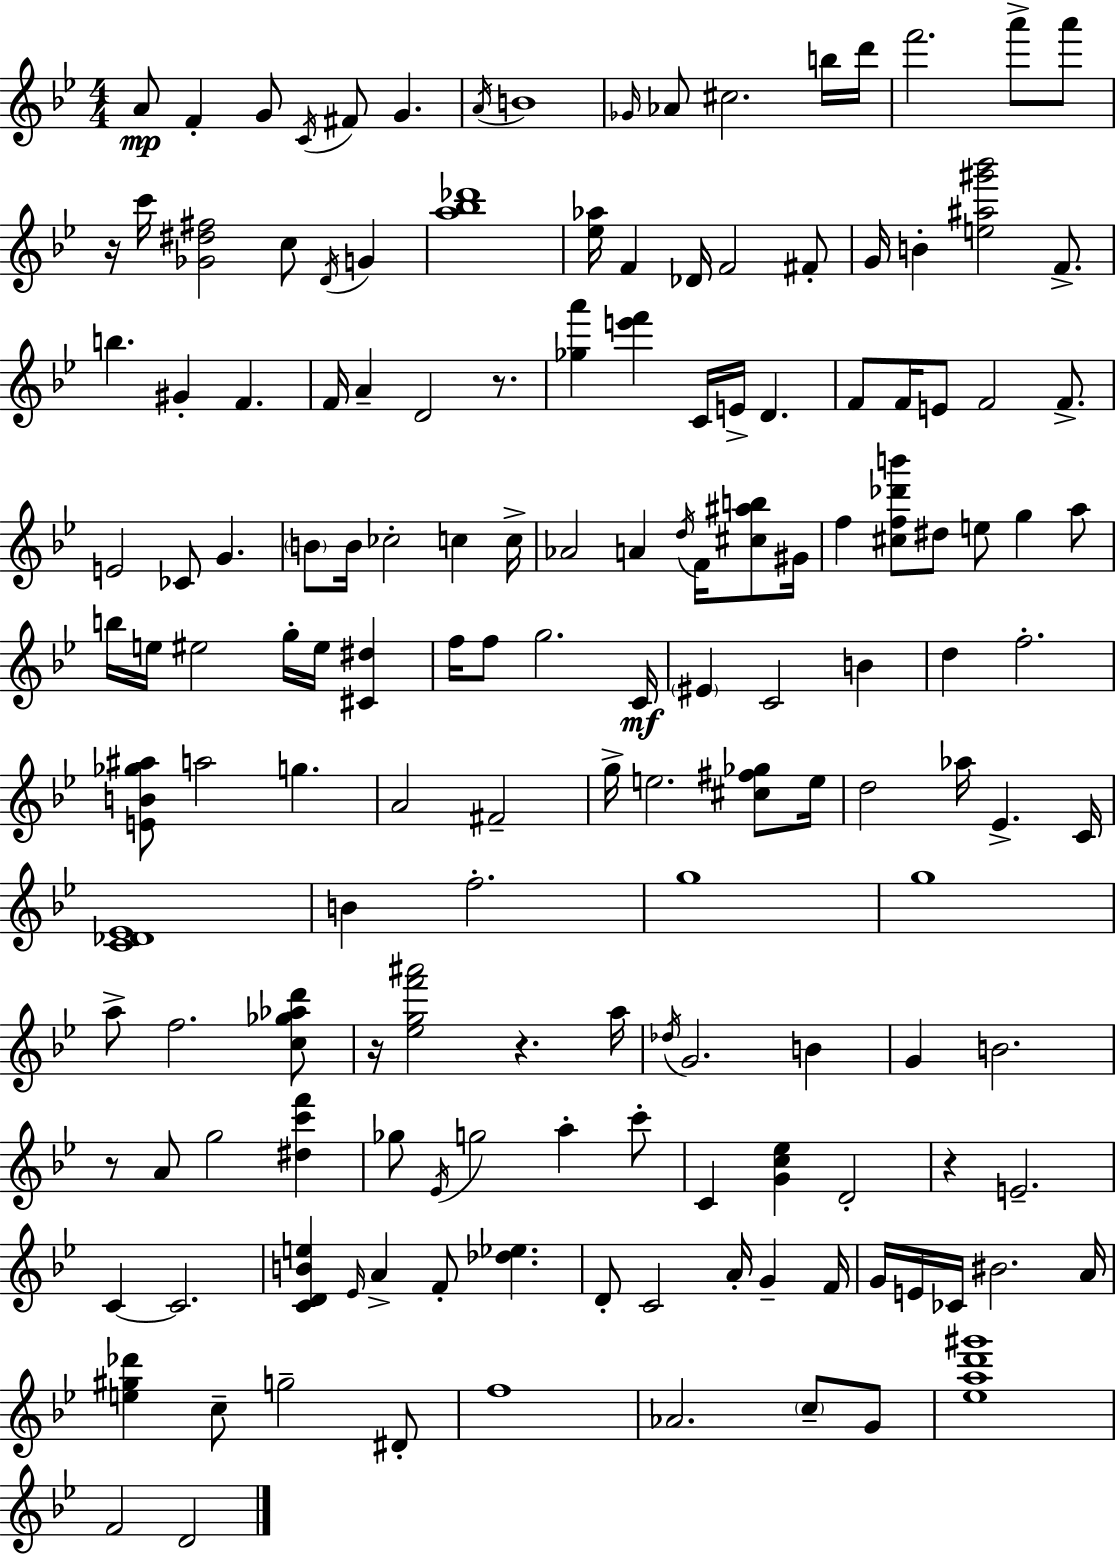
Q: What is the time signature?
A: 4/4